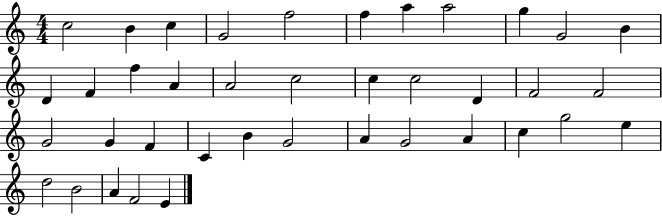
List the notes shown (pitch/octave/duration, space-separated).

C5/h B4/q C5/q G4/h F5/h F5/q A5/q A5/h G5/q G4/h B4/q D4/q F4/q F5/q A4/q A4/h C5/h C5/q C5/h D4/q F4/h F4/h G4/h G4/q F4/q C4/q B4/q G4/h A4/q G4/h A4/q C5/q G5/h E5/q D5/h B4/h A4/q F4/h E4/q